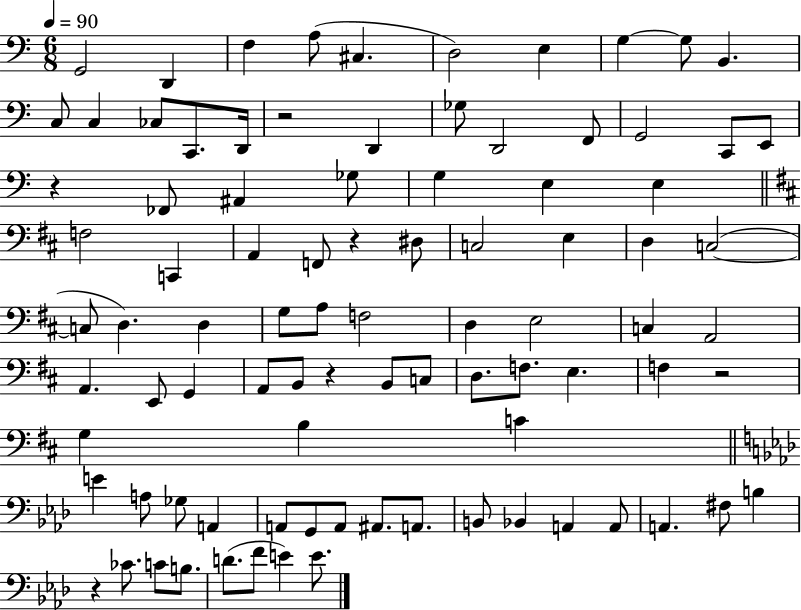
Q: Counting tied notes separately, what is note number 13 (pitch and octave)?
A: Cb3